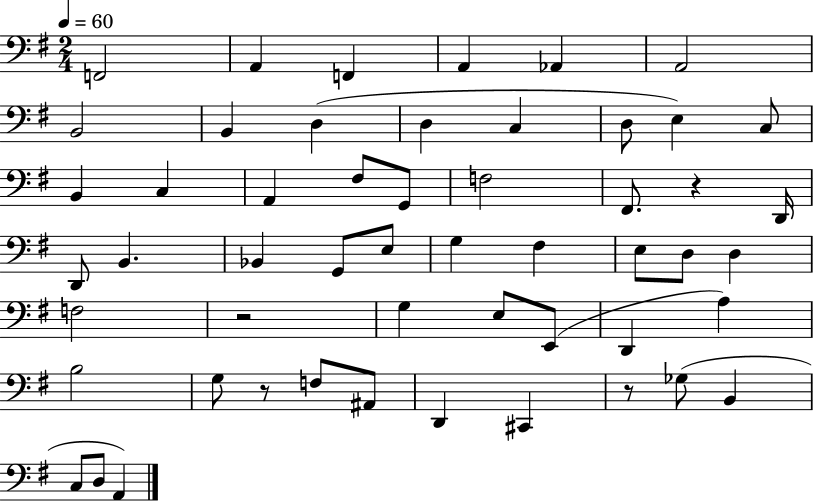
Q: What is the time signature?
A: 2/4